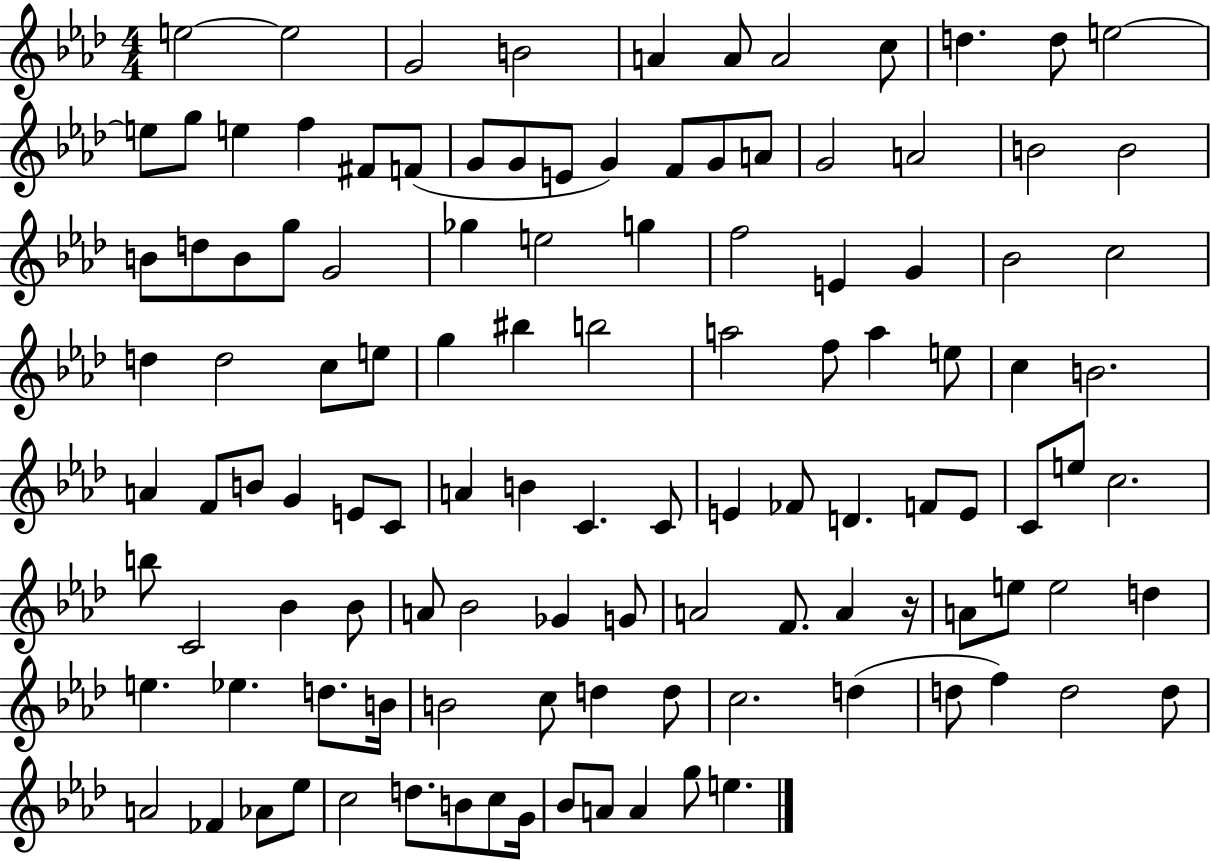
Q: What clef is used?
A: treble